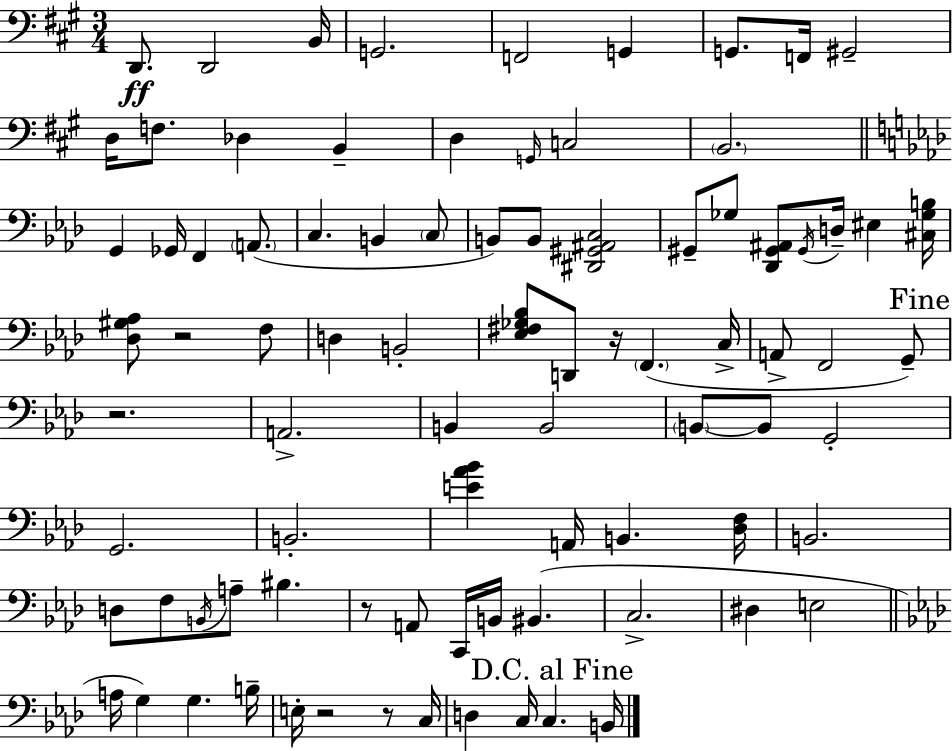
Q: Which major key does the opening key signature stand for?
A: A major